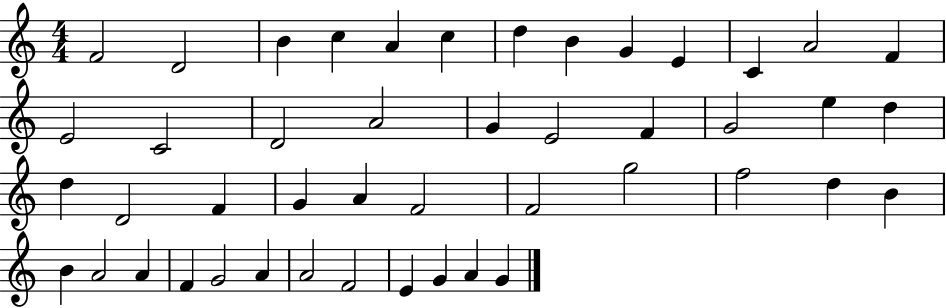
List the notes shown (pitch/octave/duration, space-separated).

F4/h D4/h B4/q C5/q A4/q C5/q D5/q B4/q G4/q E4/q C4/q A4/h F4/q E4/h C4/h D4/h A4/h G4/q E4/h F4/q G4/h E5/q D5/q D5/q D4/h F4/q G4/q A4/q F4/h F4/h G5/h F5/h D5/q B4/q B4/q A4/h A4/q F4/q G4/h A4/q A4/h F4/h E4/q G4/q A4/q G4/q